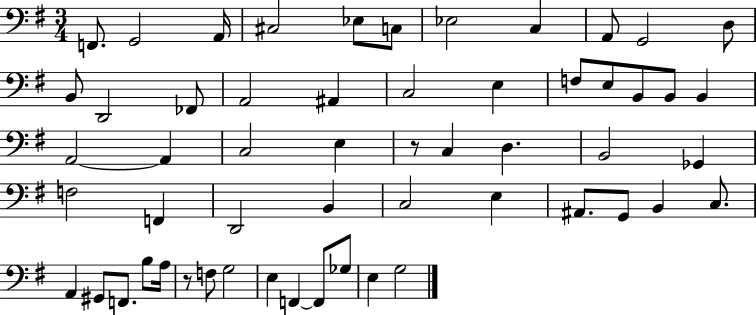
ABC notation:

X:1
T:
M:3/4
L:1/8
K:G clef=bass
=F,,3/2 G,,4 A,,/2 | ^C,4 _E, =C, | _E,4 C,2 | A,, G,,4 D, |
B,, D,,4 _F,, | A,,4 ^A,,2 | C,4 E,2 | =F, E, B,, B,, B,,2 |
A,,4- A,,2 | C,4 E,2 | z C,2 D,3 | B,,4 _G,,2 |
=F,4 =F,,2 | D,,4 B,,2 | C,4 E,2 | ^A,,3/2 G,, B,,2 C,3/2 |
A,,2 ^G,, =F,,3/2 B, A,/2 | z =F, G,4 | E,2 =F,,2- =F,, _G, | E,2 G,4 |]